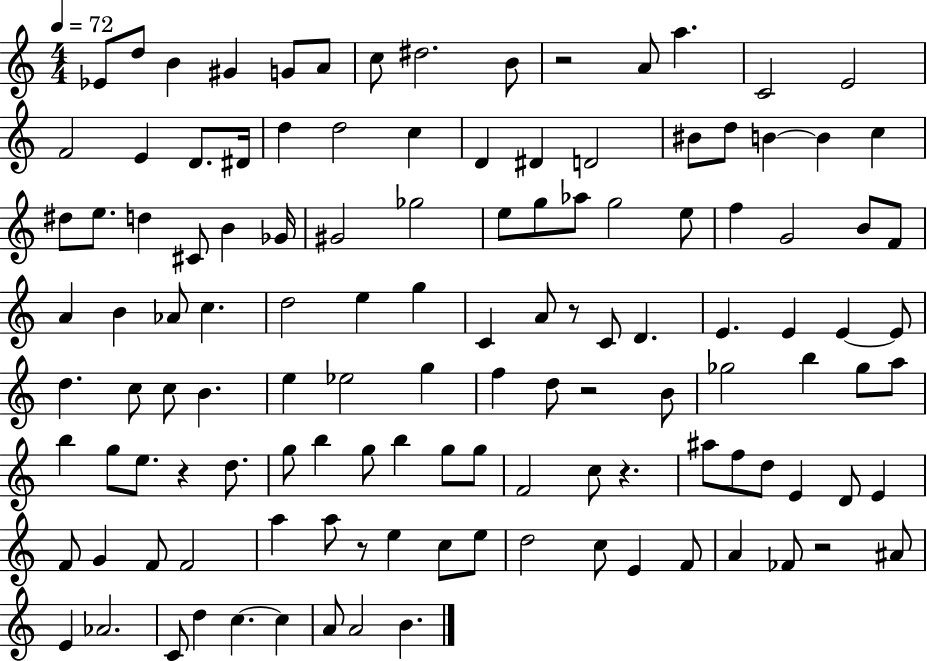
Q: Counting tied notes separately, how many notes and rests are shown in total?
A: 124